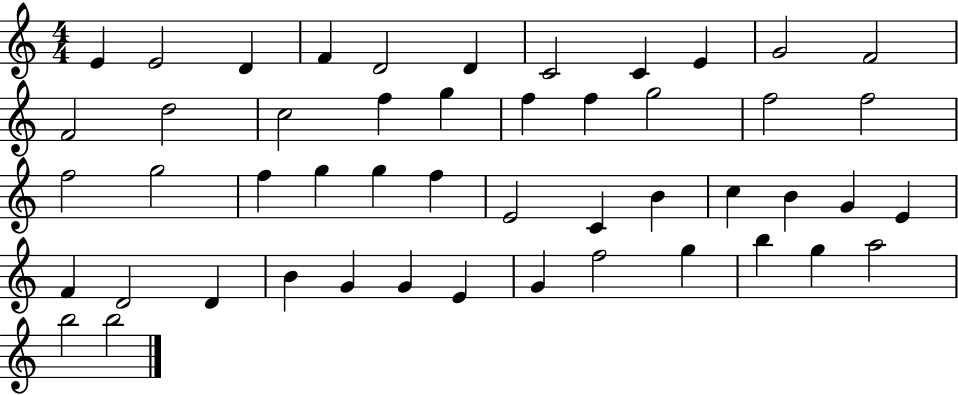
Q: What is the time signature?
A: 4/4